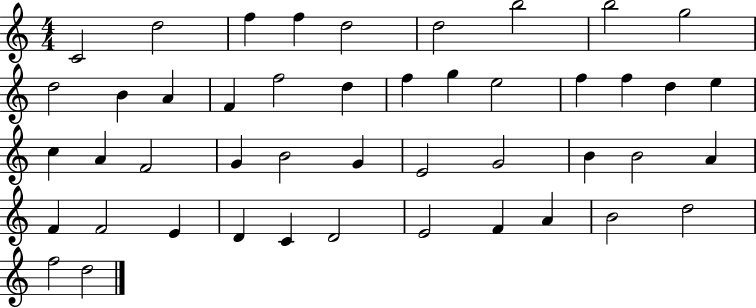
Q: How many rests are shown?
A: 0